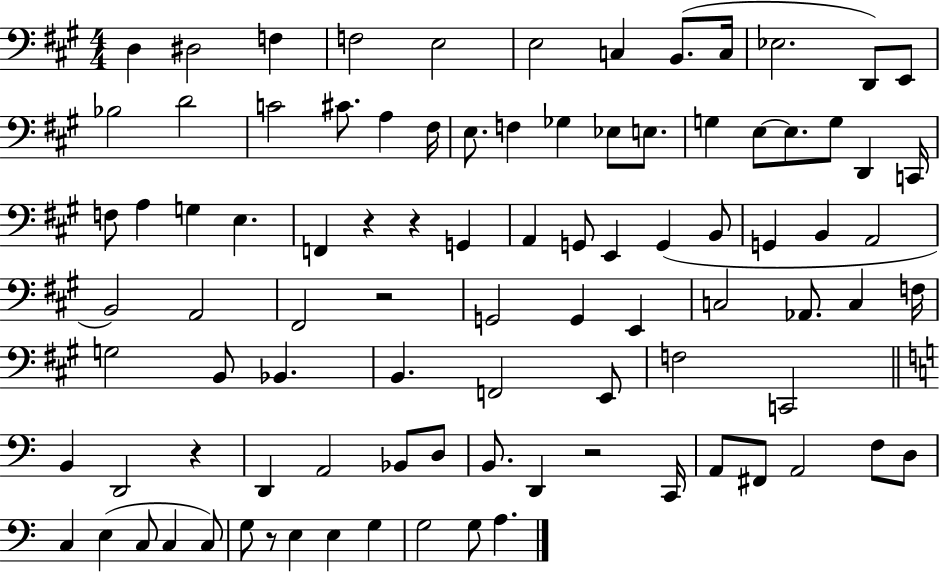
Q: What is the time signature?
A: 4/4